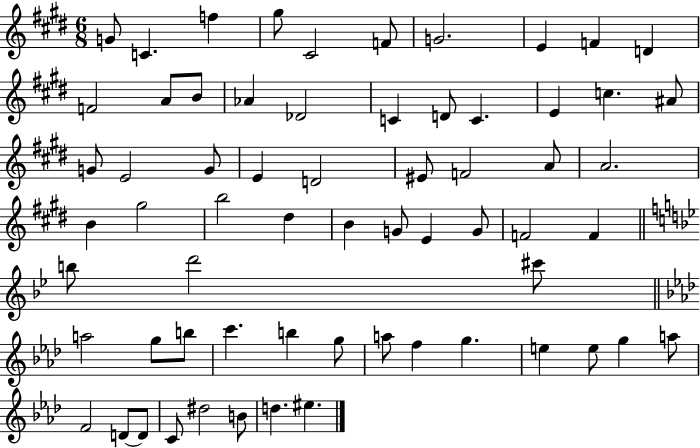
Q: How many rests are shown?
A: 0